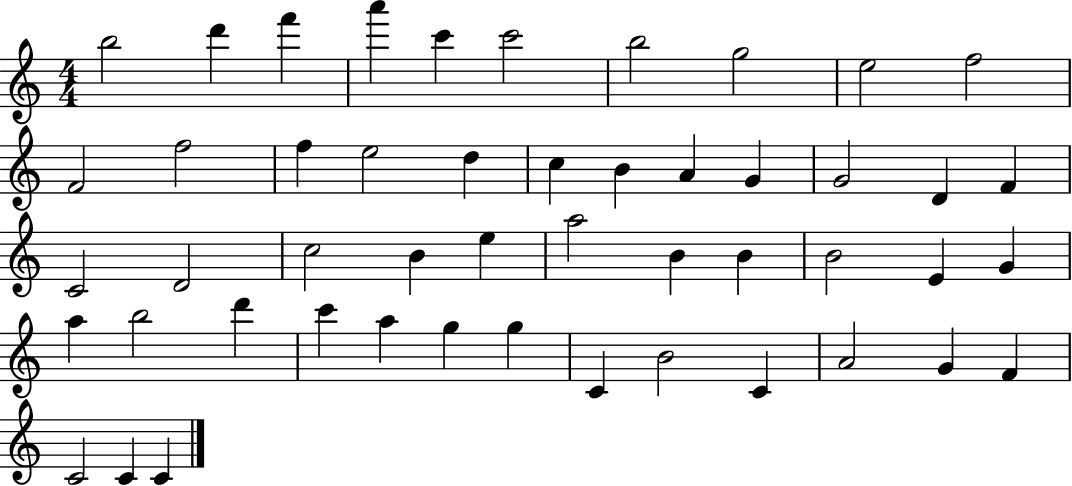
{
  \clef treble
  \numericTimeSignature
  \time 4/4
  \key c \major
  b''2 d'''4 f'''4 | a'''4 c'''4 c'''2 | b''2 g''2 | e''2 f''2 | \break f'2 f''2 | f''4 e''2 d''4 | c''4 b'4 a'4 g'4 | g'2 d'4 f'4 | \break c'2 d'2 | c''2 b'4 e''4 | a''2 b'4 b'4 | b'2 e'4 g'4 | \break a''4 b''2 d'''4 | c'''4 a''4 g''4 g''4 | c'4 b'2 c'4 | a'2 g'4 f'4 | \break c'2 c'4 c'4 | \bar "|."
}